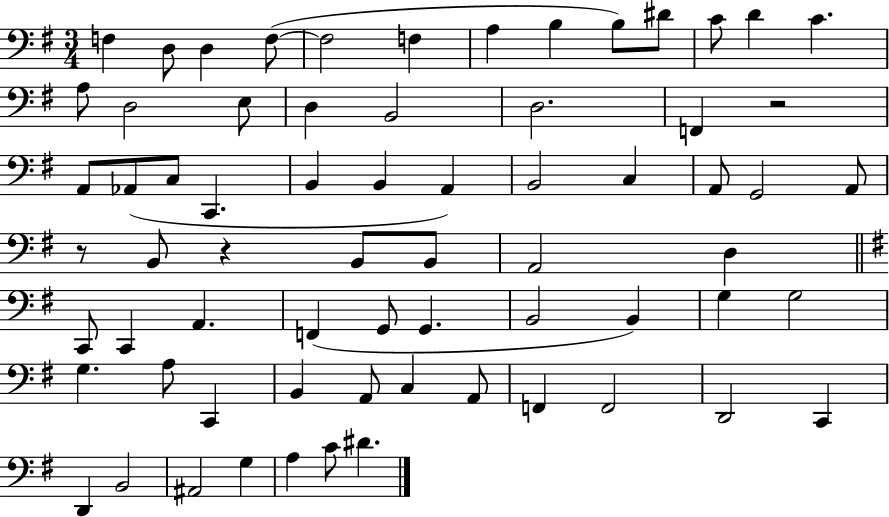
F3/q D3/e D3/q F3/e F3/h F3/q A3/q B3/q B3/e D#4/e C4/e D4/q C4/q. A3/e D3/h E3/e D3/q B2/h D3/h. F2/q R/h A2/e Ab2/e C3/e C2/q. B2/q B2/q A2/q B2/h C3/q A2/e G2/h A2/e R/e B2/e R/q B2/e B2/e A2/h D3/q C2/e C2/q A2/q. F2/q G2/e G2/q. B2/h B2/q G3/q G3/h G3/q. A3/e C2/q B2/q A2/e C3/q A2/e F2/q F2/h D2/h C2/q D2/q B2/h A#2/h G3/q A3/q C4/e D#4/q.